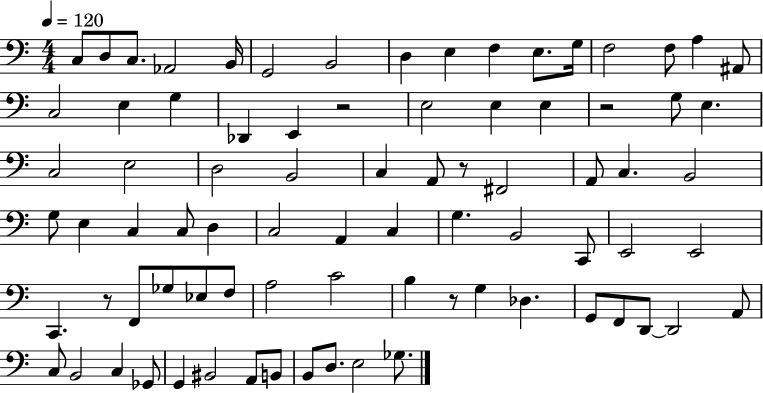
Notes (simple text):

C3/e D3/e C3/e. Ab2/h B2/s G2/h B2/h D3/q E3/q F3/q E3/e. G3/s F3/h F3/e A3/q A#2/e C3/h E3/q G3/q Db2/q E2/q R/h E3/h E3/q E3/q R/h G3/e E3/q. C3/h E3/h D3/h B2/h C3/q A2/e R/e F#2/h A2/e C3/q. B2/h G3/e E3/q C3/q C3/e D3/q C3/h A2/q C3/q G3/q. B2/h C2/e E2/h E2/h C2/q. R/e F2/e Gb3/e Eb3/e F3/e A3/h C4/h B3/q R/e G3/q Db3/q. G2/e F2/e D2/e D2/h A2/e C3/e B2/h C3/q Gb2/e G2/q B#2/h A2/e B2/e B2/e D3/e. E3/h Gb3/e.